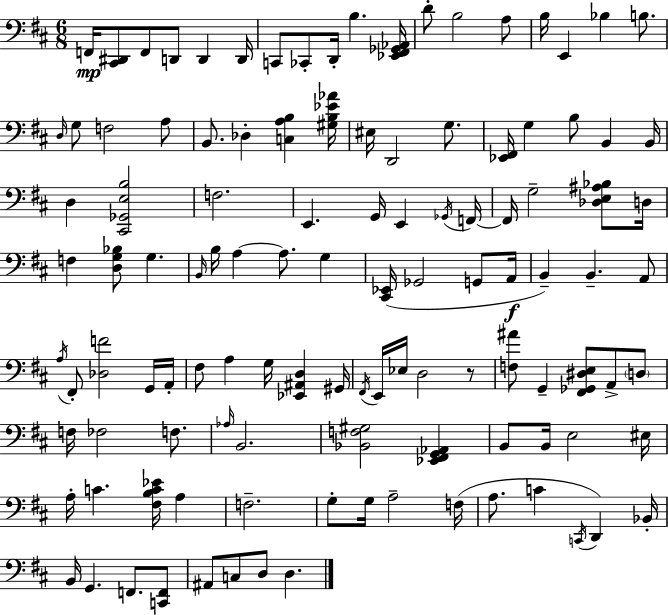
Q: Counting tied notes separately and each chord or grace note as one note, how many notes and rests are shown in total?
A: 114